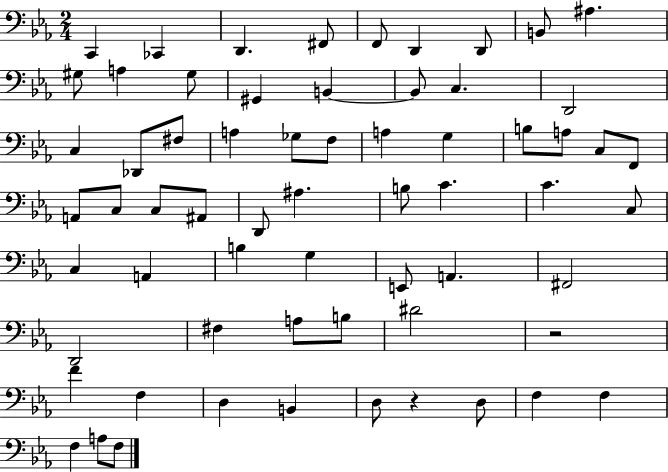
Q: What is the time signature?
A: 2/4